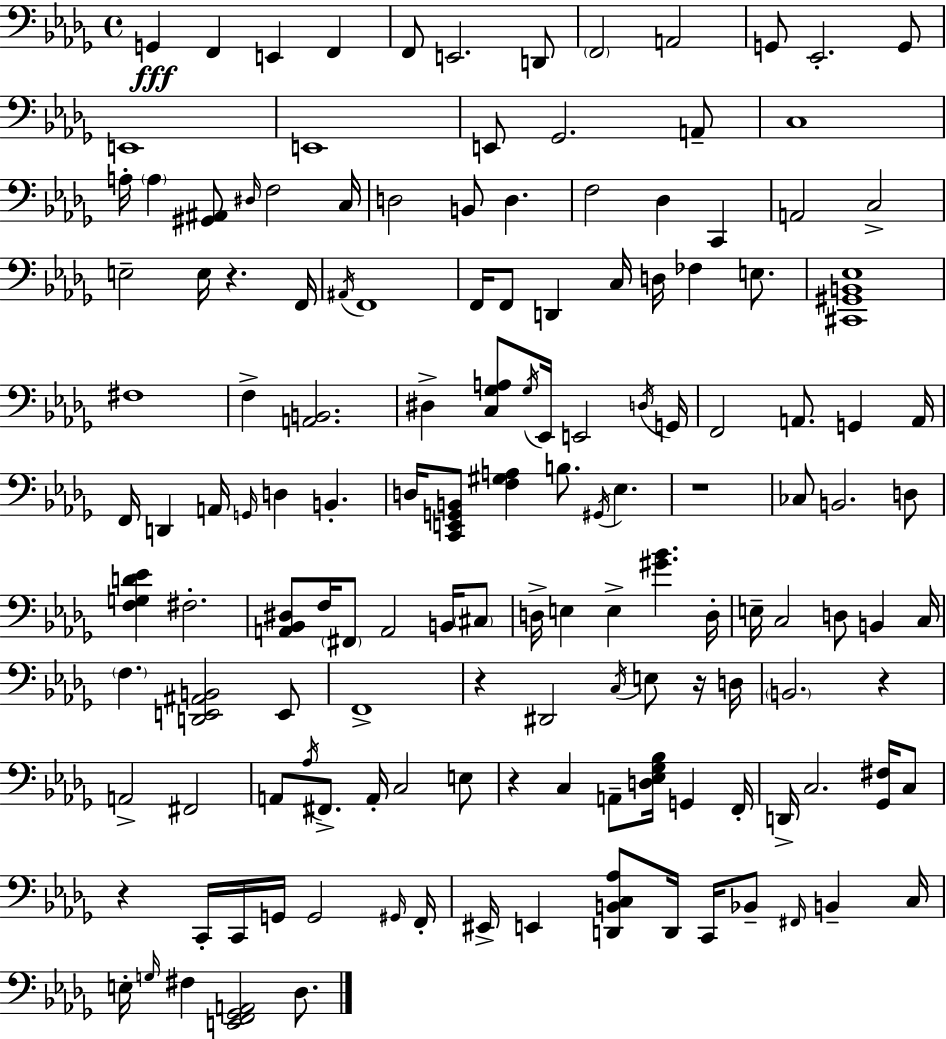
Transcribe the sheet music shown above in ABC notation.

X:1
T:
M:C
L:1/8
K:Bbm clef=bass
!fff!=G,,2 F,,2 =E,,2 F,,2 | F,, =E,,6 =D,, | F,,4 =A,,4 | =G,, .E,,6 =G,, |
=E,,8 | =E,,8 | =E,, G,,6 !tenuto!=A,, | C,8 |
.=A,/2 =A,2 [^G,,^A,,] {^D,/2} F,4 C,/2 | =D,4 =B,, =D,3 | F,4 D,2 C,,2 | =A,,4 !accent!C,4 |
!tenuto!=E,4 =E,/2 z3 F,,/2 | {/^A,,/2} F,,8 | F,,/2 F,, =D,,2 C,/2 =D,/2 _F,2 =E,3/2 | [^C,,^G,,=B,,E,]8 |
^F,8 | !accent!F,2 [=A,,=B,,]6 | !accent!^D,2 [C,G,=A,] {/G,/2} E,,/2 =E,,4 {/=D,/2} =G,,/2 | F,,4 =A,,3/2 =G,,2 =A,,/2 |
F,,/2 =D,,2 =A,,/2 {=G,,/2} =D,2 .=B,,3 | =D,/2 [C,,=E,,=G,,=B,,] [F,^G,=A,]2 =B,3/2 {/^G,,/2} _E,3 | z8 | _C, =B,,6 =D, |
[F,=G,=DE]2 .^F,6 | [=A,,B,,^D,] F,/2 ^F,, =A,,4 =B,,/2 ^C, | !accent!=D,/2 =E,2 !accent!=E,2 [^GB]3 .=D,/2 | !tenuto!=E,/2 C,4 =D, =B,,2 C,/2 |
F,3 [=D,,=E,,^A,,=B,,]4 =E,, | !accent!F,,8 | z2 ^D,,4 {/C,/2} =E, z/2 =D,/2 | =B,,6 z2 |
!accent!=A,,4 ^F,,4 | =A,, {/_A,/2} !accent!^F,,3/2 .=A,,/2 C,4 =E, | z2 C,2 !tenuto!=A,, [=D,E,G,B,]/2 =G,,2 .F,,/2 | !accent!=D,,/2 C,6 [G,,^F,]/2 C, |
z2 .C,,/2 C,,/2 =G,,/2 =G,,4 {^G,,/2} .F,,/2 | !accent!^E,,/2 =E,,2 [=D,,=B,,C,A,] =D,,/2 C,,/2 !tenuto!_B,, {^F,,/2} !tenuto!=B,,2 C,/2 | .=E,/2 {=G,/2} ^F,2 [=E,,=F,,_G,,=A,,]4 D,3/2 |]